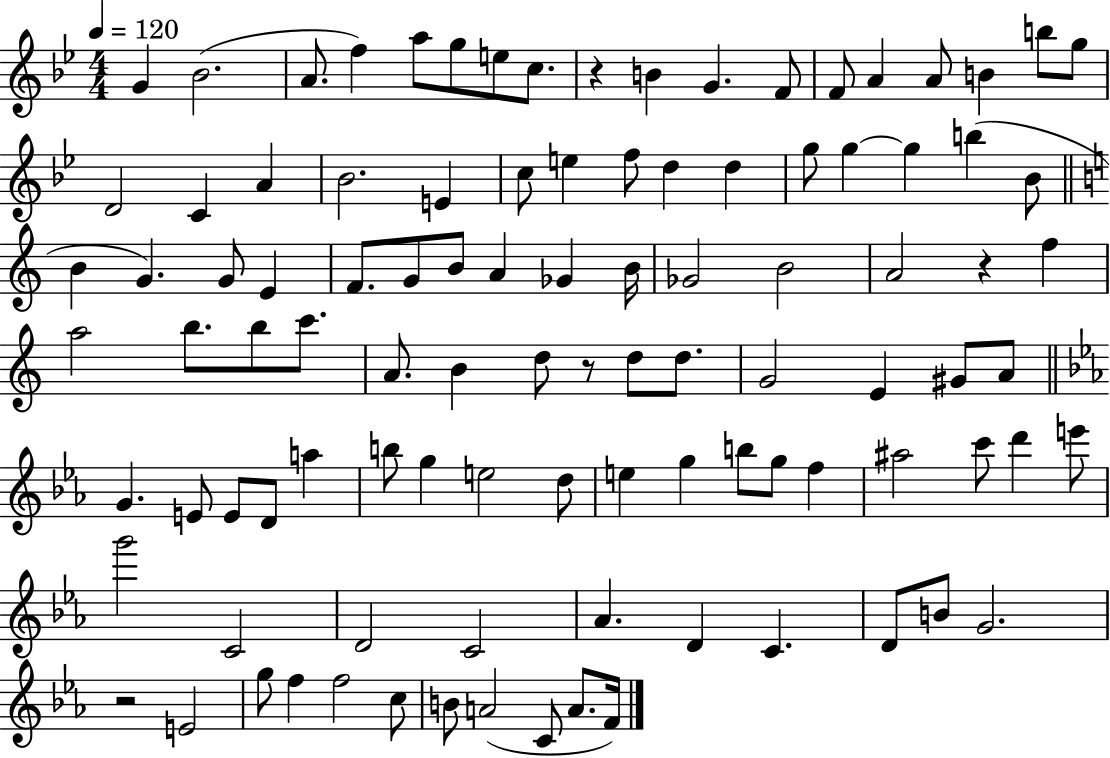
G4/q Bb4/h. A4/e. F5/q A5/e G5/e E5/e C5/e. R/q B4/q G4/q. F4/e F4/e A4/q A4/e B4/q B5/e G5/e D4/h C4/q A4/q Bb4/h. E4/q C5/e E5/q F5/e D5/q D5/q G5/e G5/q G5/q B5/q Bb4/e B4/q G4/q. G4/e E4/q F4/e. G4/e B4/e A4/q Gb4/q B4/s Gb4/h B4/h A4/h R/q F5/q A5/h B5/e. B5/e C6/e. A4/e. B4/q D5/e R/e D5/e D5/e. G4/h E4/q G#4/e A4/e G4/q. E4/e E4/e D4/e A5/q B5/e G5/q E5/h D5/e E5/q G5/q B5/e G5/e F5/q A#5/h C6/e D6/q E6/e G6/h C4/h D4/h C4/h Ab4/q. D4/q C4/q. D4/e B4/e G4/h. R/h E4/h G5/e F5/q F5/h C5/e B4/e A4/h C4/e A4/e. F4/s